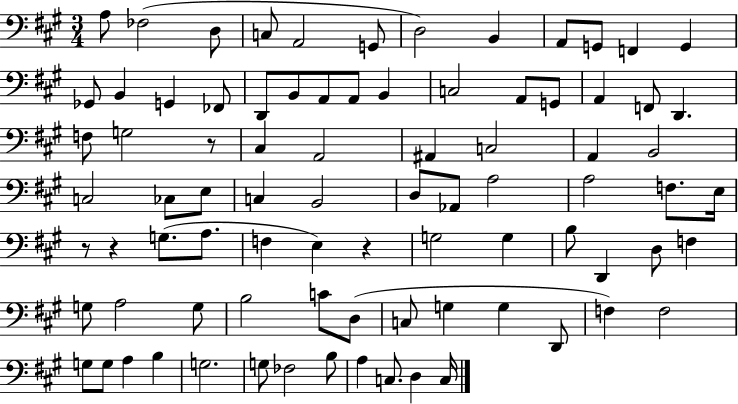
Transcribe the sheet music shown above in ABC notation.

X:1
T:
M:3/4
L:1/8
K:A clef=bass
A, (_F,4 D, | =C, A,,4 =G,, | D,4) B,,2 | A,, =G,, =F,,2 =G,,2 |
_G,, B,,2 =G,,2 _F,, | D,, B,, A,, A,, B,,2 | =C,4 A,, =G,, | A,,2 =F,, D,,3 |
=F, =G,4 z | C,2 A,,4 | ^A,,2 =C,4 | A,,2 B,,4 |
=C,4 _C, E, | =C,2 B,,4 | D, _A,, =A,4 | A,4 =F,3/2 E,/2 |
z z2 (=G,3/2 A,3/2 | =F,2 E,2) z2 | =G,4 =G,2 | B, D,,2 D, =F,2 |
=G, A,4 =G, | B,4 =C (D, | =C, =G,2 =G,2 D,, | =F,2) =F,4 |
=G, =G, A,2 B,2 | =G,6 | =G, _F,4 B, | A,2 =C,3/2 D,2 =C,/2 |]